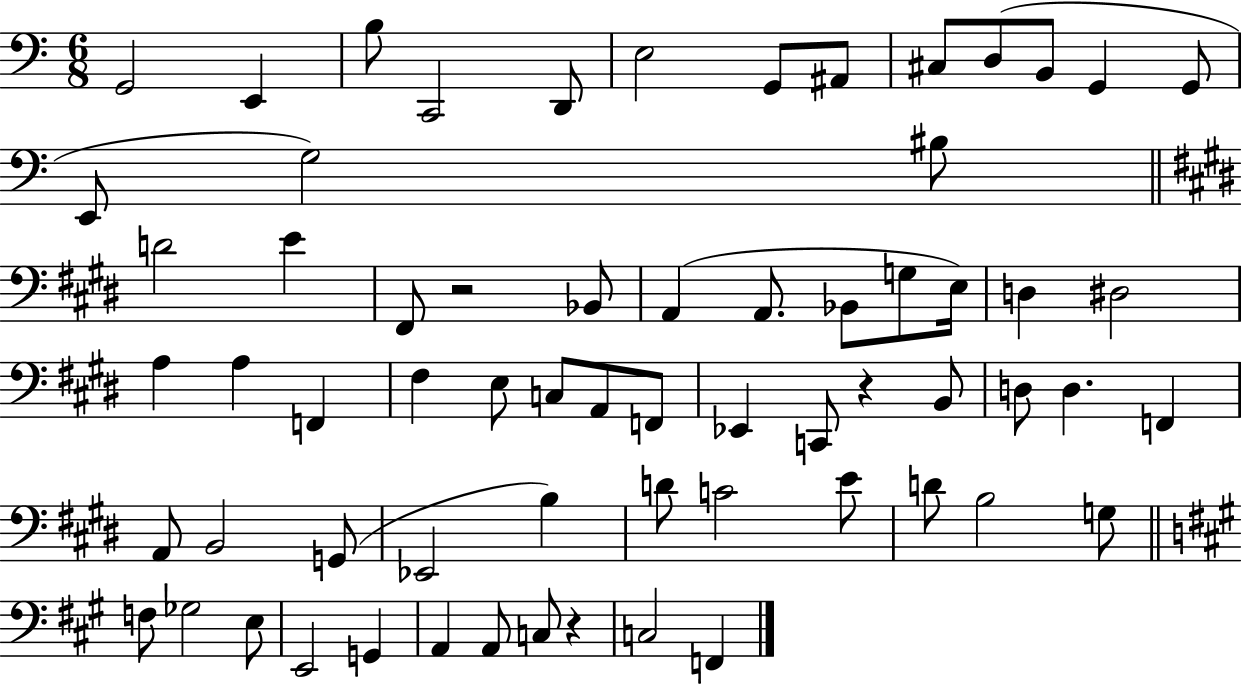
X:1
T:
M:6/8
L:1/8
K:C clef=bass
G,,4 E,,2 | B, C,,4 D,, | E,4 G,, ^A,, | ^C, (D, B,, G,,2 G,, |
E,, G,4) ^B, ||
K:E clef=bass
=D4 E2 | F,, z4 _B,, | (A,,2 A,,3/2 _B,, =G, E,/2) | =D,2 ^D,4 |
A,2 A,2 =F,,2 | F,2 E, =C, A,, =F,, | _E,,2 =C,, z2 B,, | =D, =D,3 =F,,2 |
A,, B,,4 (=G,, | _E,,4 B,2) | =D =C4 E | =D B,4 =G, ||
K:A clef=bass
=F, _G,4 E, | E,,4 =G,,2 | A,,2 A,, =C, z2 | =C,4 =F,,2 |]